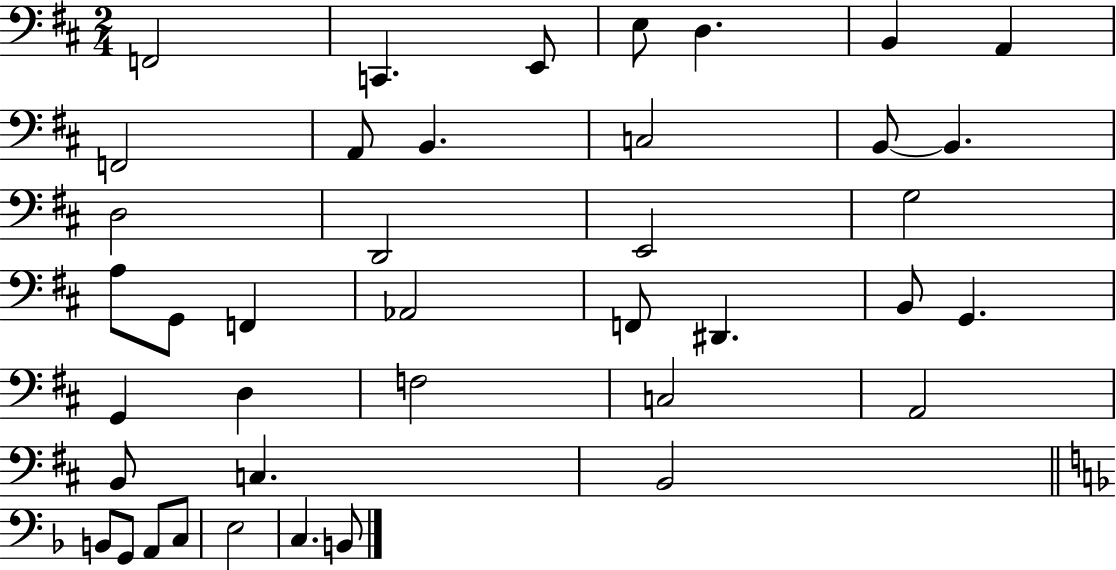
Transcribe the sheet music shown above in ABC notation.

X:1
T:
M:2/4
L:1/8
K:D clef=bass
=F,,4 | =C,,3 E,, | E, D,3 | B,,2 A,,2 |
=F,,4 | A,, B,,3 | =C,4 | B,,- B,,3 |
D,4 | D,,4 | E,,4 | G,4 |
A, G,, =F,,2 | _A,,4 | =F,, ^D,,3 | B,, G,,3 |
G,,2 D,2 | =F,4 | =C,4 | A,,4 |
B,, =C,3 | B,,4 ||
K:Dm clef=bass
=B,, G,, A,, C, | E,4 | C,3 =B,, |]